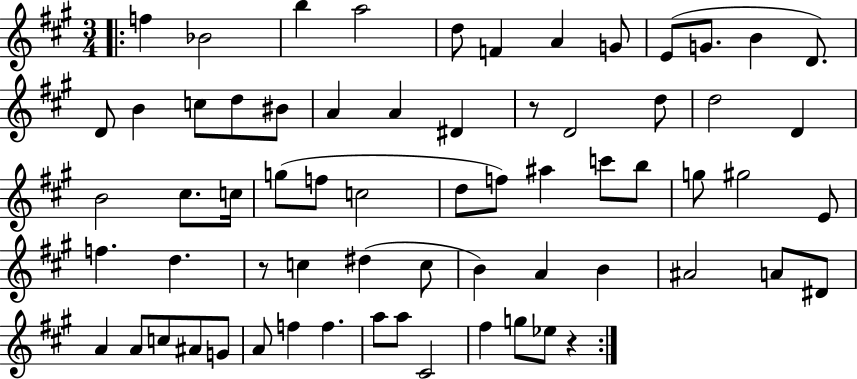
{
  \clef treble
  \numericTimeSignature
  \time 3/4
  \key a \major
  \repeat volta 2 { \bar ".|:" f''4 bes'2 | b''4 a''2 | d''8 f'4 a'4 g'8 | e'8( g'8. b'4 d'8.) | \break d'8 b'4 c''8 d''8 bis'8 | a'4 a'4 dis'4 | r8 d'2 d''8 | d''2 d'4 | \break b'2 cis''8. c''16 | g''8( f''8 c''2 | d''8 f''8) ais''4 c'''8 b''8 | g''8 gis''2 e'8 | \break f''4. d''4. | r8 c''4 dis''4( c''8 | b'4) a'4 b'4 | ais'2 a'8 dis'8 | \break a'4 a'8 c''8 ais'8 g'8 | a'8 f''4 f''4. | a''8 a''8 cis'2 | fis''4 g''8 ees''8 r4 | \break }
}